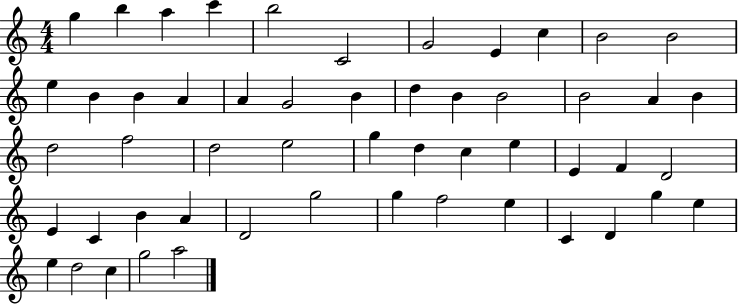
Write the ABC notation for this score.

X:1
T:
M:4/4
L:1/8
K:C
g2 b2 a2 c'2 | b4 C4 | G4 E2 c2 | B4 B4 |
e2 B2 B2 A2 | A2 G4 B2 | d2 B2 B4 | B4 A2 B2 |
d4 f4 | d4 e4 | g2 d2 c2 e2 | E2 F2 D4 |
E2 C2 B2 A2 | D4 g4 | g2 f4 e2 | C2 D2 g2 e2 |
e2 d4 c2 | g4 a4 |]